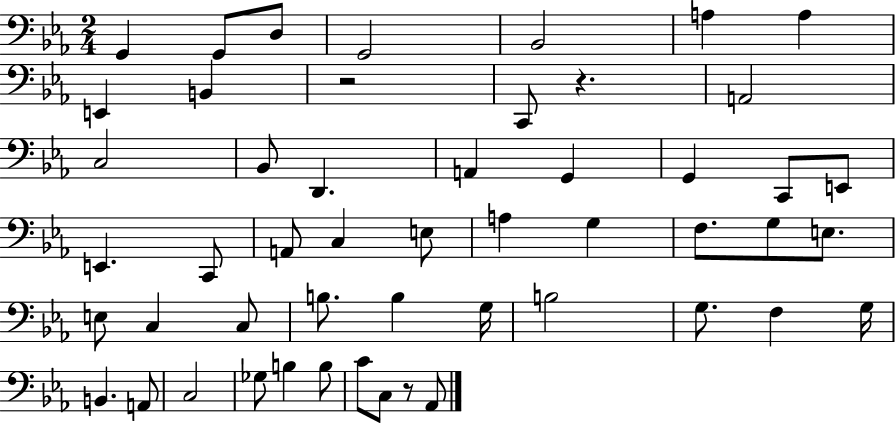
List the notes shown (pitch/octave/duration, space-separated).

G2/q G2/e D3/e G2/h Bb2/h A3/q A3/q E2/q B2/q R/h C2/e R/q. A2/h C3/h Bb2/e D2/q. A2/q G2/q G2/q C2/e E2/e E2/q. C2/e A2/e C3/q E3/e A3/q G3/q F3/e. G3/e E3/e. E3/e C3/q C3/e B3/e. B3/q G3/s B3/h G3/e. F3/q G3/s B2/q. A2/e C3/h Gb3/e B3/q B3/e C4/e C3/e R/e Ab2/e